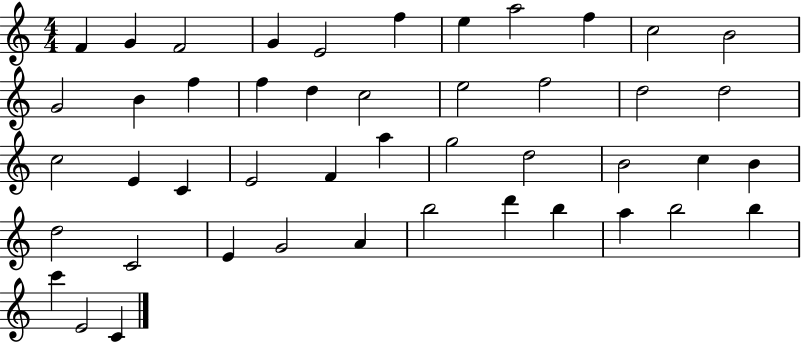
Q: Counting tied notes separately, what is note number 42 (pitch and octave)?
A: B5